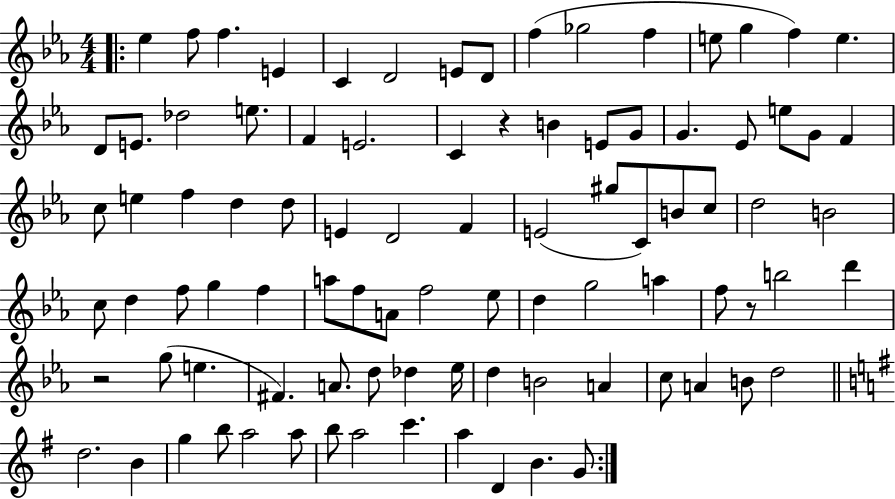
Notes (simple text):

Eb5/q F5/e F5/q. E4/q C4/q D4/h E4/e D4/e F5/q Gb5/h F5/q E5/e G5/q F5/q E5/q. D4/e E4/e. Db5/h E5/e. F4/q E4/h. C4/q R/q B4/q E4/e G4/e G4/q. Eb4/e E5/e G4/e F4/q C5/e E5/q F5/q D5/q D5/e E4/q D4/h F4/q E4/h G#5/e C4/e B4/e C5/e D5/h B4/h C5/e D5/q F5/e G5/q F5/q A5/e F5/e A4/e F5/h Eb5/e D5/q G5/h A5/q F5/e R/e B5/h D6/q R/h G5/e E5/q. F#4/q. A4/e. D5/e Db5/q Eb5/s D5/q B4/h A4/q C5/e A4/q B4/e D5/h D5/h. B4/q G5/q B5/e A5/h A5/e B5/e A5/h C6/q. A5/q D4/q B4/q. G4/e